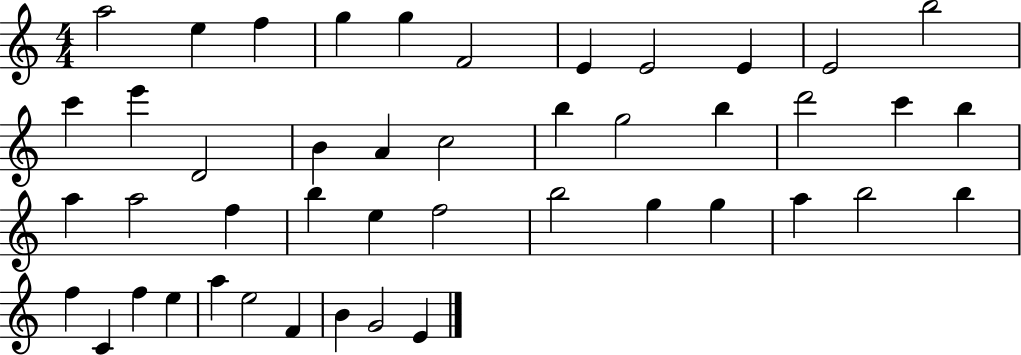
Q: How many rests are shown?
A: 0